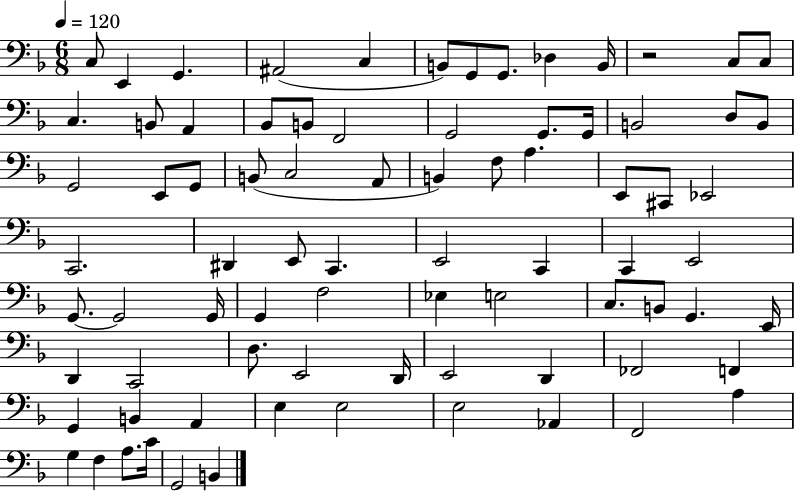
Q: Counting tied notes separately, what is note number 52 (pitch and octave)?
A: C3